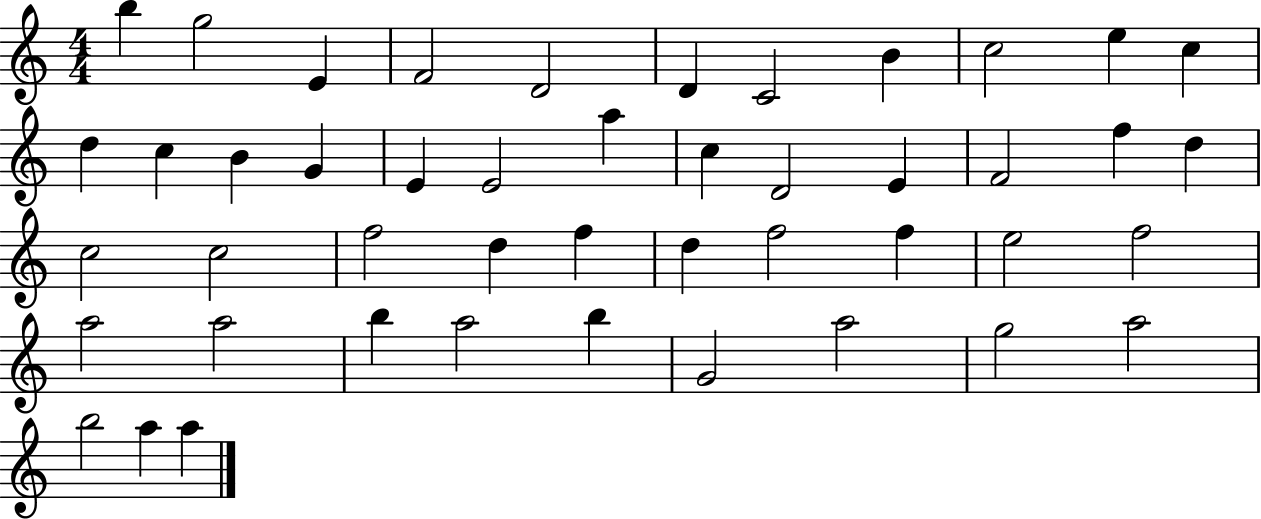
B5/q G5/h E4/q F4/h D4/h D4/q C4/h B4/q C5/h E5/q C5/q D5/q C5/q B4/q G4/q E4/q E4/h A5/q C5/q D4/h E4/q F4/h F5/q D5/q C5/h C5/h F5/h D5/q F5/q D5/q F5/h F5/q E5/h F5/h A5/h A5/h B5/q A5/h B5/q G4/h A5/h G5/h A5/h B5/h A5/q A5/q